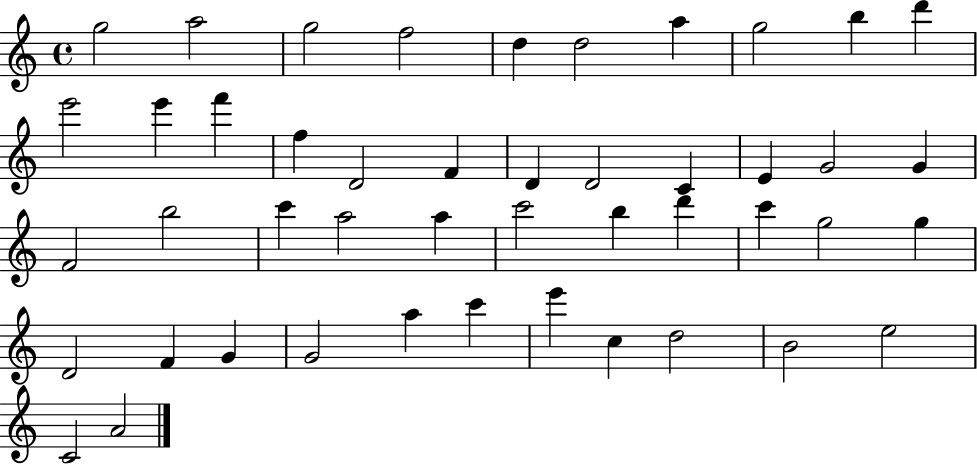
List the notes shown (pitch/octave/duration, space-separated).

G5/h A5/h G5/h F5/h D5/q D5/h A5/q G5/h B5/q D6/q E6/h E6/q F6/q F5/q D4/h F4/q D4/q D4/h C4/q E4/q G4/h G4/q F4/h B5/h C6/q A5/h A5/q C6/h B5/q D6/q C6/q G5/h G5/q D4/h F4/q G4/q G4/h A5/q C6/q E6/q C5/q D5/h B4/h E5/h C4/h A4/h